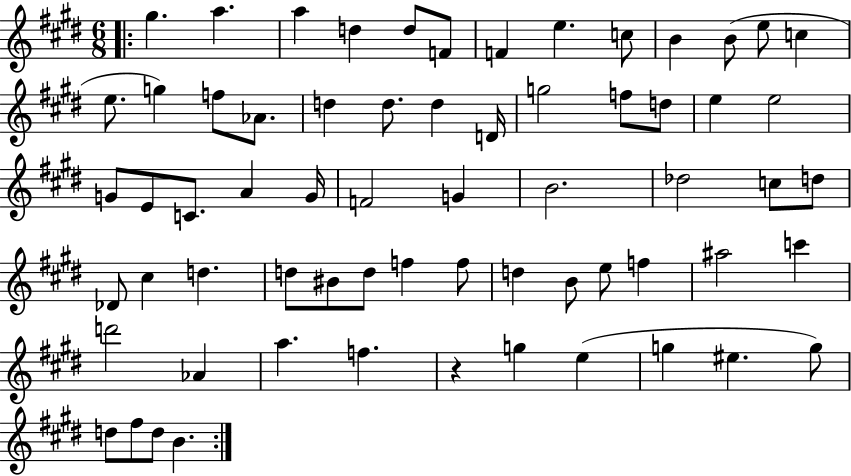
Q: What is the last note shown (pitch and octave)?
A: B4